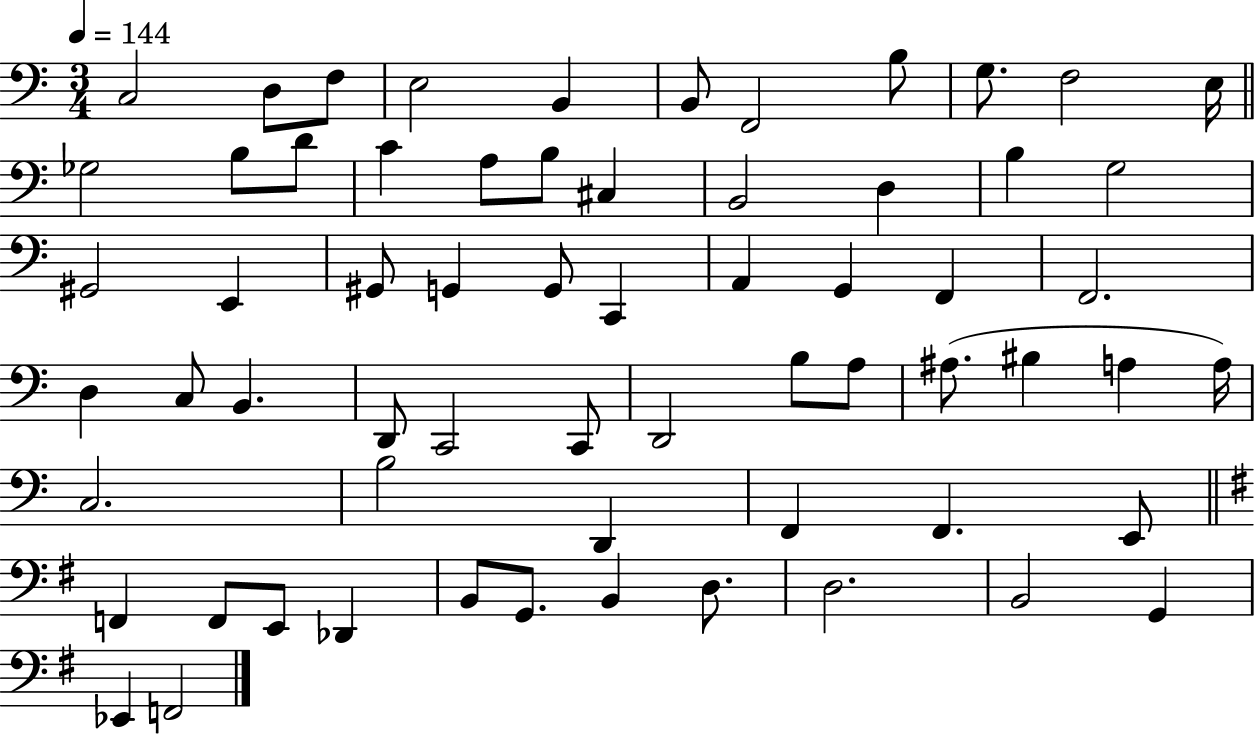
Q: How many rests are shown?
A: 0